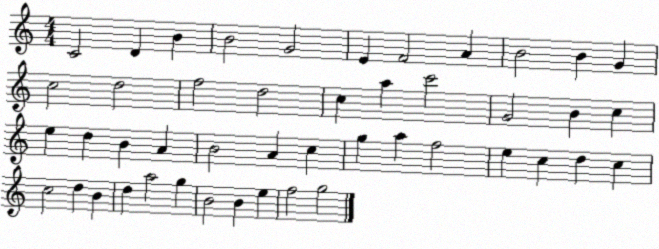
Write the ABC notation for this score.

X:1
T:
M:4/4
L:1/8
K:C
C4 D2 B2 | B4 G4 | E2 F4 A2 | B4 B2 G2 |
c4 d4 | f4 d4 | c2 a2 c'4 | G4 B2 c2 |
e2 d2 B2 A2 | B4 A2 c2 | g2 a2 f4 | e2 c2 d2 c2 |
c4 d2 B2 | d2 a4 g2 | B4 B2 e2 | f4 g4 |]